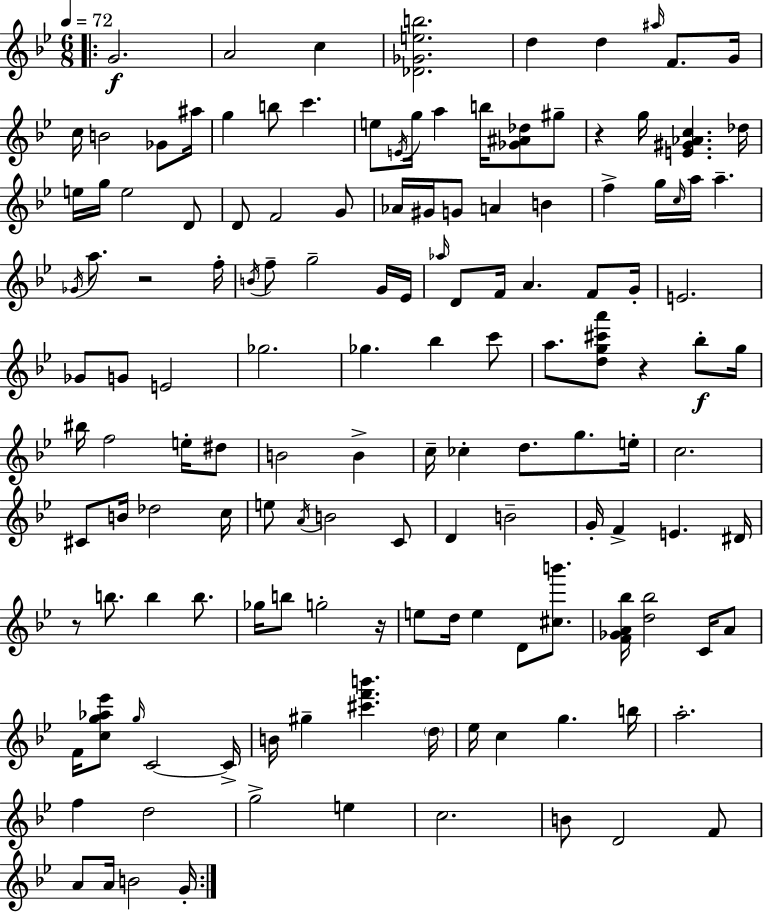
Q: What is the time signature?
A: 6/8